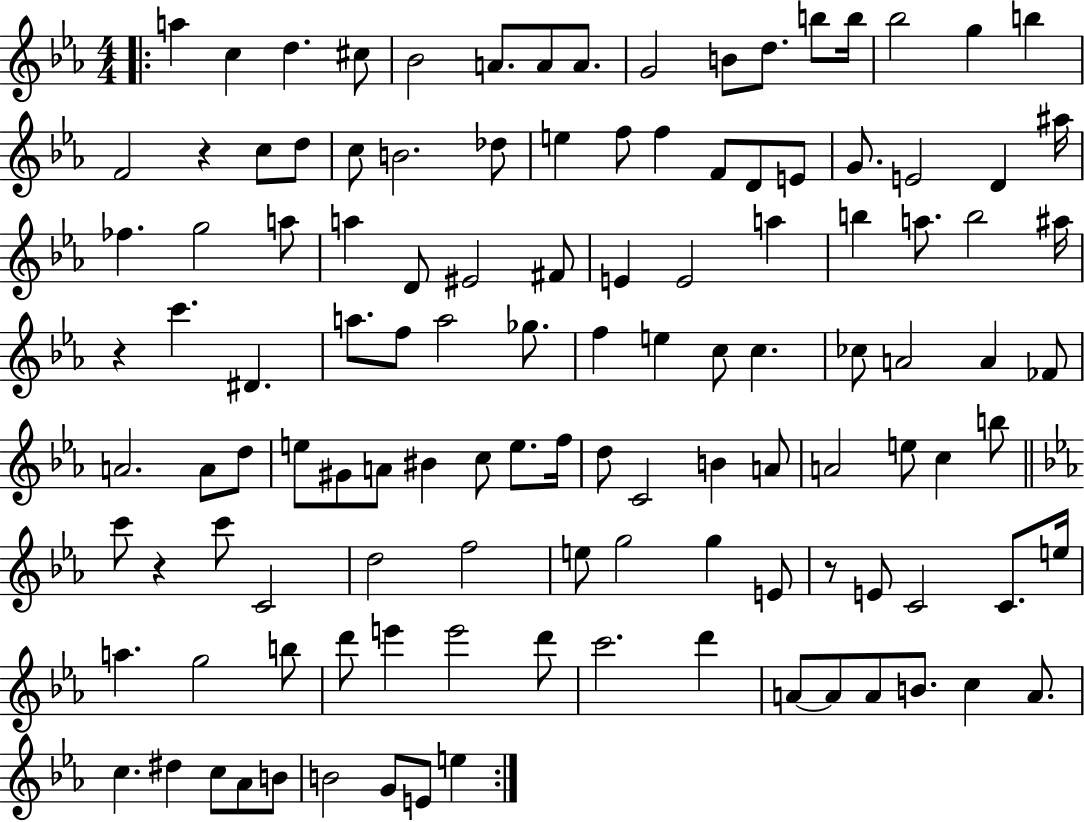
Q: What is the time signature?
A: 4/4